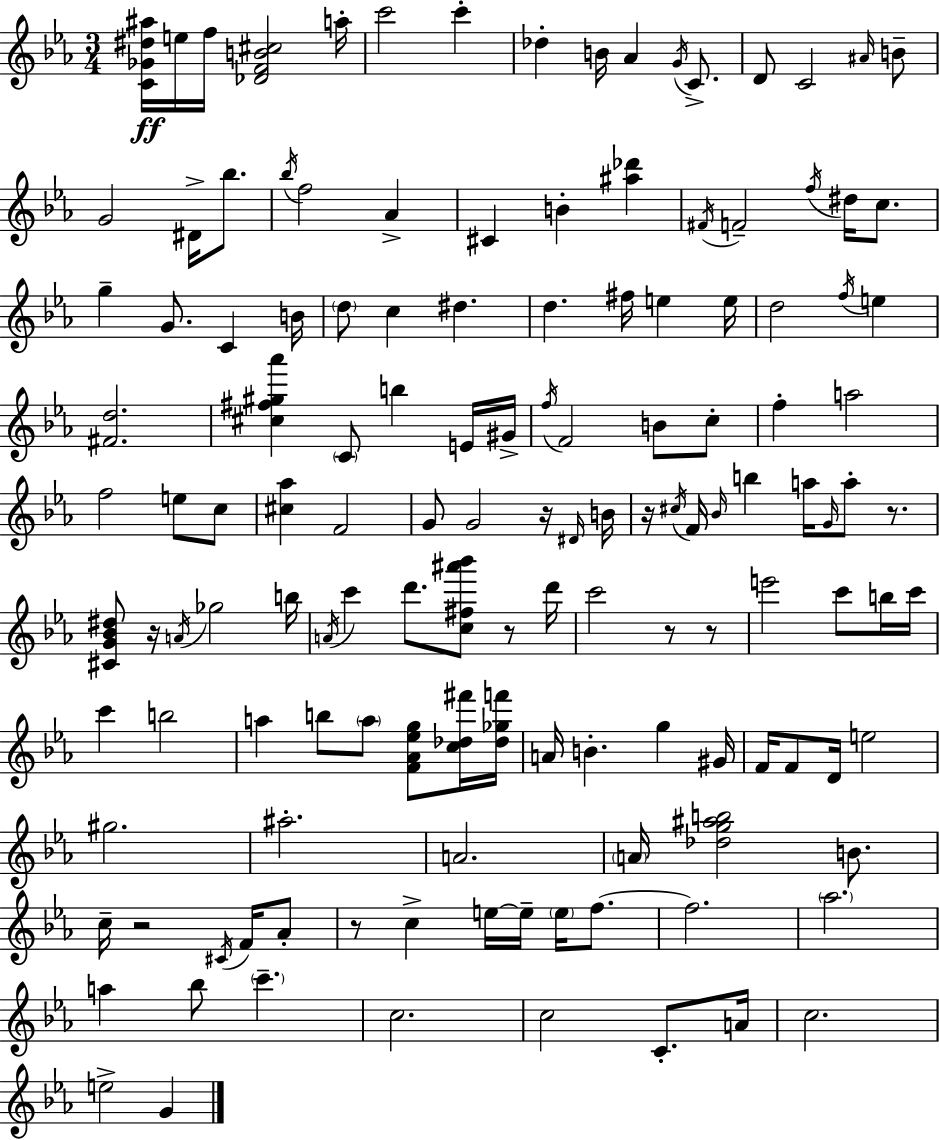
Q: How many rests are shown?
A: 9